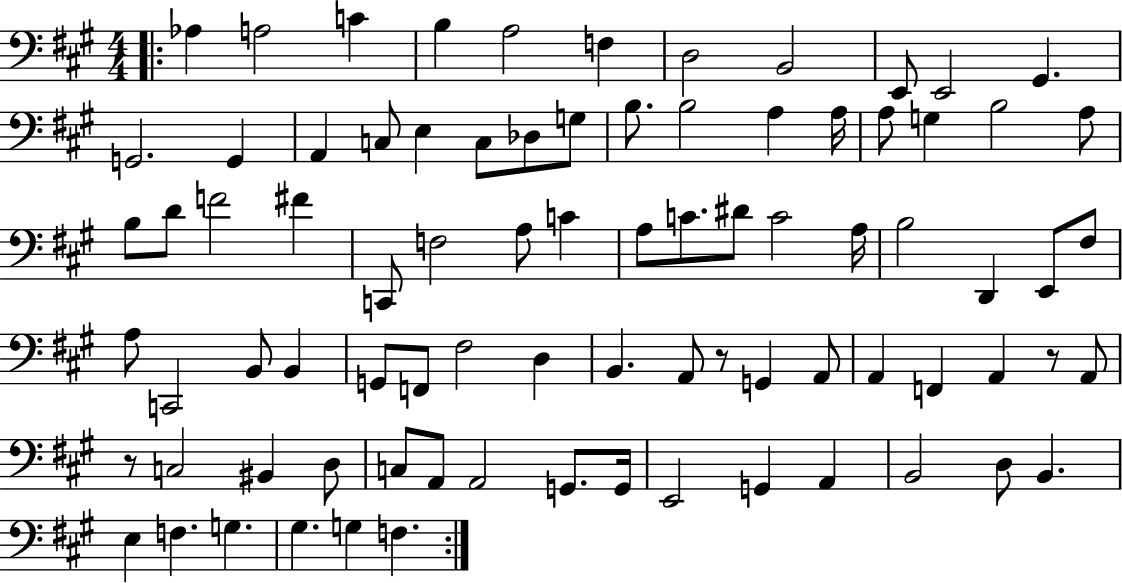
Ab3/q A3/h C4/q B3/q A3/h F3/q D3/h B2/h E2/e E2/h G#2/q. G2/h. G2/q A2/q C3/e E3/q C3/e Db3/e G3/e B3/e. B3/h A3/q A3/s A3/e G3/q B3/h A3/e B3/e D4/e F4/h F#4/q C2/e F3/h A3/e C4/q A3/e C4/e. D#4/e C4/h A3/s B3/h D2/q E2/e F#3/e A3/e C2/h B2/e B2/q G2/e F2/e F#3/h D3/q B2/q. A2/e R/e G2/q A2/e A2/q F2/q A2/q R/e A2/e R/e C3/h B#2/q D3/e C3/e A2/e A2/h G2/e. G2/s E2/h G2/q A2/q B2/h D3/e B2/q. E3/q F3/q. G3/q. G#3/q. G3/q F3/q.